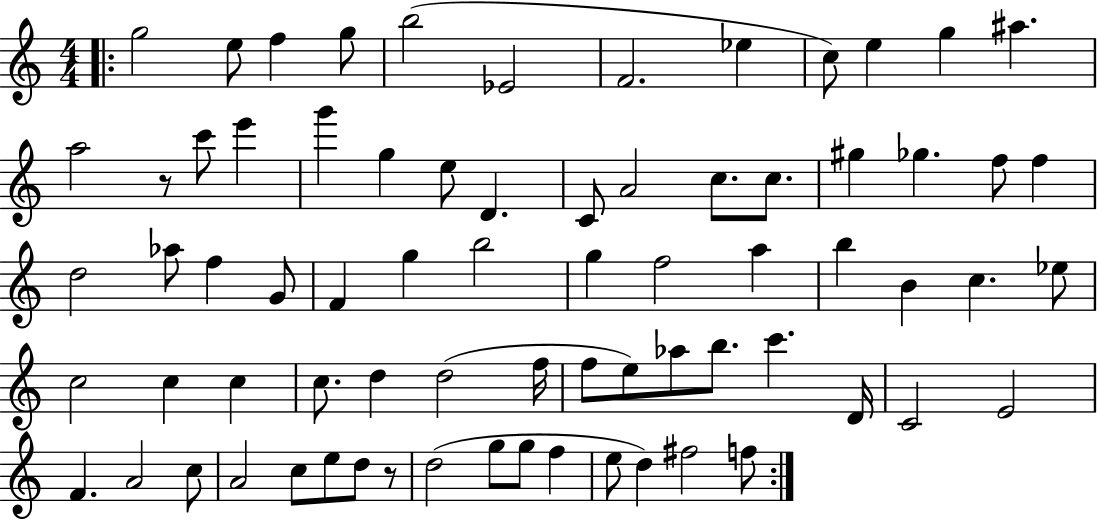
{
  \clef treble
  \numericTimeSignature
  \time 4/4
  \key c \major
  \repeat volta 2 { \bar ".|:" g''2 e''8 f''4 g''8 | b''2( ees'2 | f'2. ees''4 | c''8) e''4 g''4 ais''4. | \break a''2 r8 c'''8 e'''4 | g'''4 g''4 e''8 d'4. | c'8 a'2 c''8. c''8. | gis''4 ges''4. f''8 f''4 | \break d''2 aes''8 f''4 g'8 | f'4 g''4 b''2 | g''4 f''2 a''4 | b''4 b'4 c''4. ees''8 | \break c''2 c''4 c''4 | c''8. d''4 d''2( f''16 | f''8 e''8) aes''8 b''8. c'''4. d'16 | c'2 e'2 | \break f'4. a'2 c''8 | a'2 c''8 e''8 d''8 r8 | d''2( g''8 g''8 f''4 | e''8 d''4) fis''2 f''8 | \break }
}